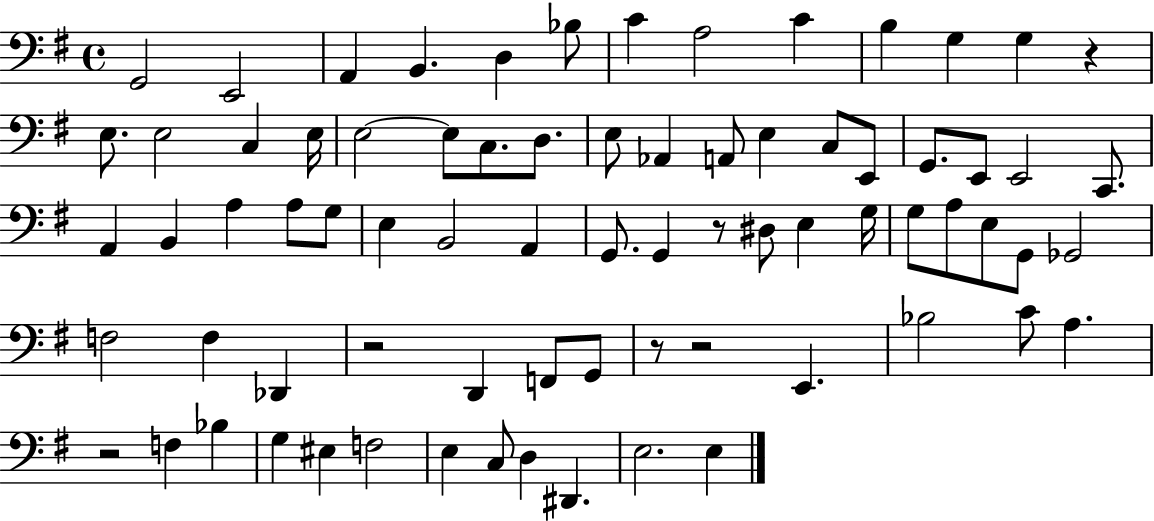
{
  \clef bass
  \time 4/4
  \defaultTimeSignature
  \key g \major
  g,2 e,2 | a,4 b,4. d4 bes8 | c'4 a2 c'4 | b4 g4 g4 r4 | \break e8. e2 c4 e16 | e2~ e8 c8. d8. | e8 aes,4 a,8 e4 c8 e,8 | g,8. e,8 e,2 c,8. | \break a,4 b,4 a4 a8 g8 | e4 b,2 a,4 | g,8. g,4 r8 dis8 e4 g16 | g8 a8 e8 g,8 ges,2 | \break f2 f4 des,4 | r2 d,4 f,8 g,8 | r8 r2 e,4. | bes2 c'8 a4. | \break r2 f4 bes4 | g4 eis4 f2 | e4 c8 d4 dis,4. | e2. e4 | \break \bar "|."
}